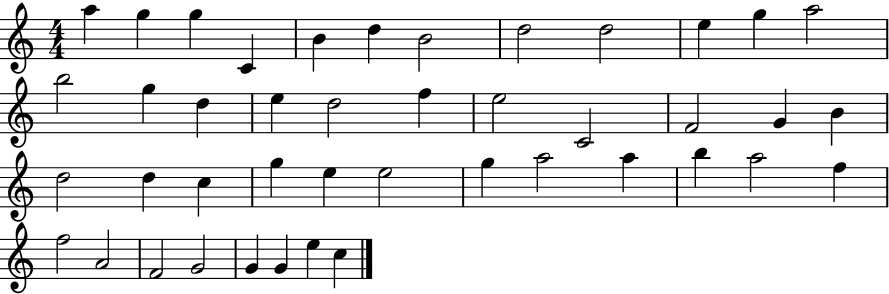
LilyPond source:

{
  \clef treble
  \numericTimeSignature
  \time 4/4
  \key c \major
  a''4 g''4 g''4 c'4 | b'4 d''4 b'2 | d''2 d''2 | e''4 g''4 a''2 | \break b''2 g''4 d''4 | e''4 d''2 f''4 | e''2 c'2 | f'2 g'4 b'4 | \break d''2 d''4 c''4 | g''4 e''4 e''2 | g''4 a''2 a''4 | b''4 a''2 f''4 | \break f''2 a'2 | f'2 g'2 | g'4 g'4 e''4 c''4 | \bar "|."
}